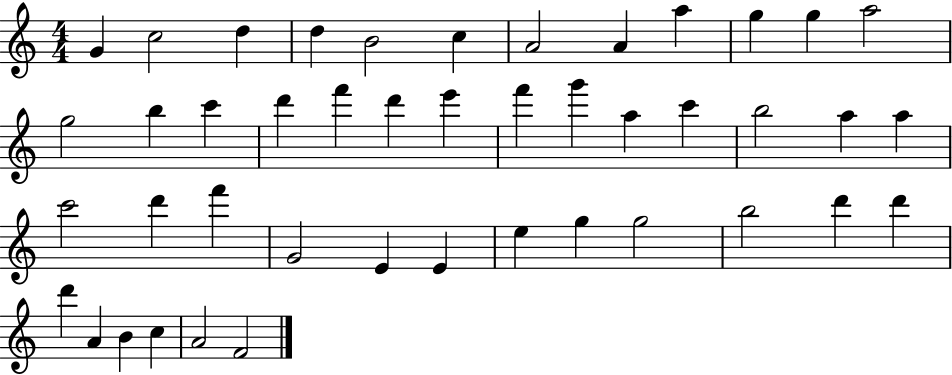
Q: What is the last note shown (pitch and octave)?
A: F4